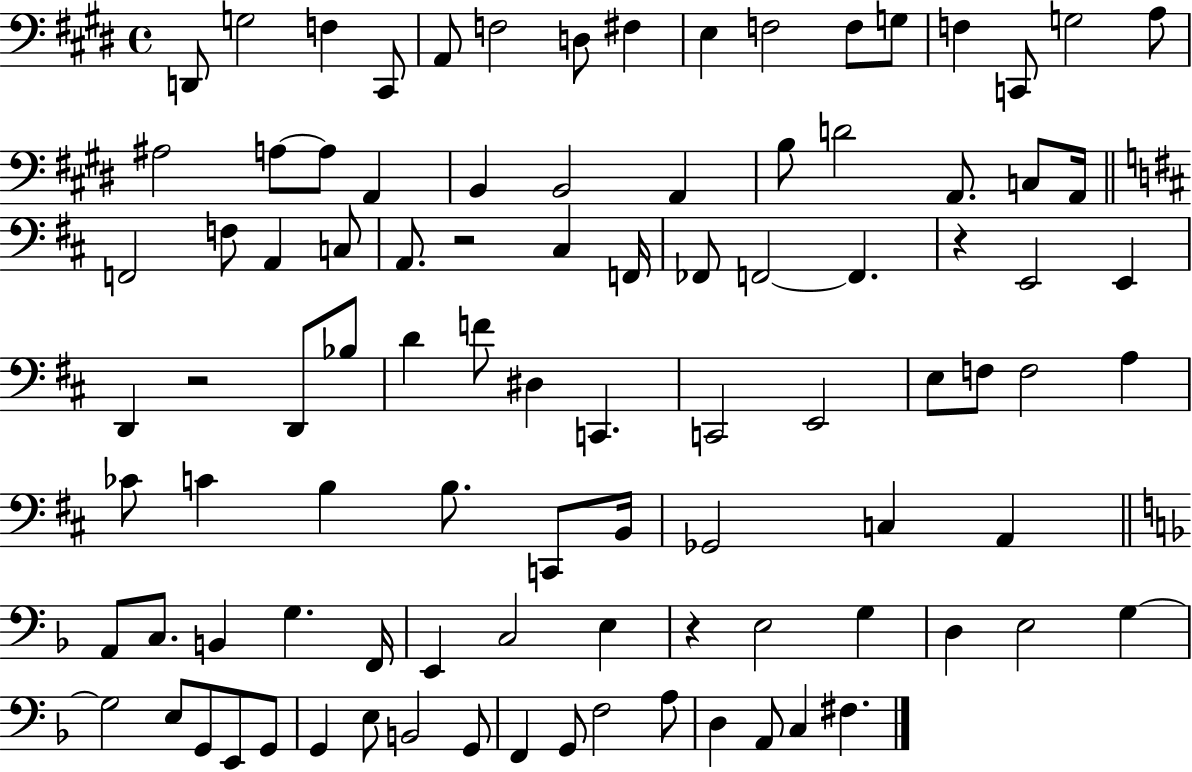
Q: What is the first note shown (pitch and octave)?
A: D2